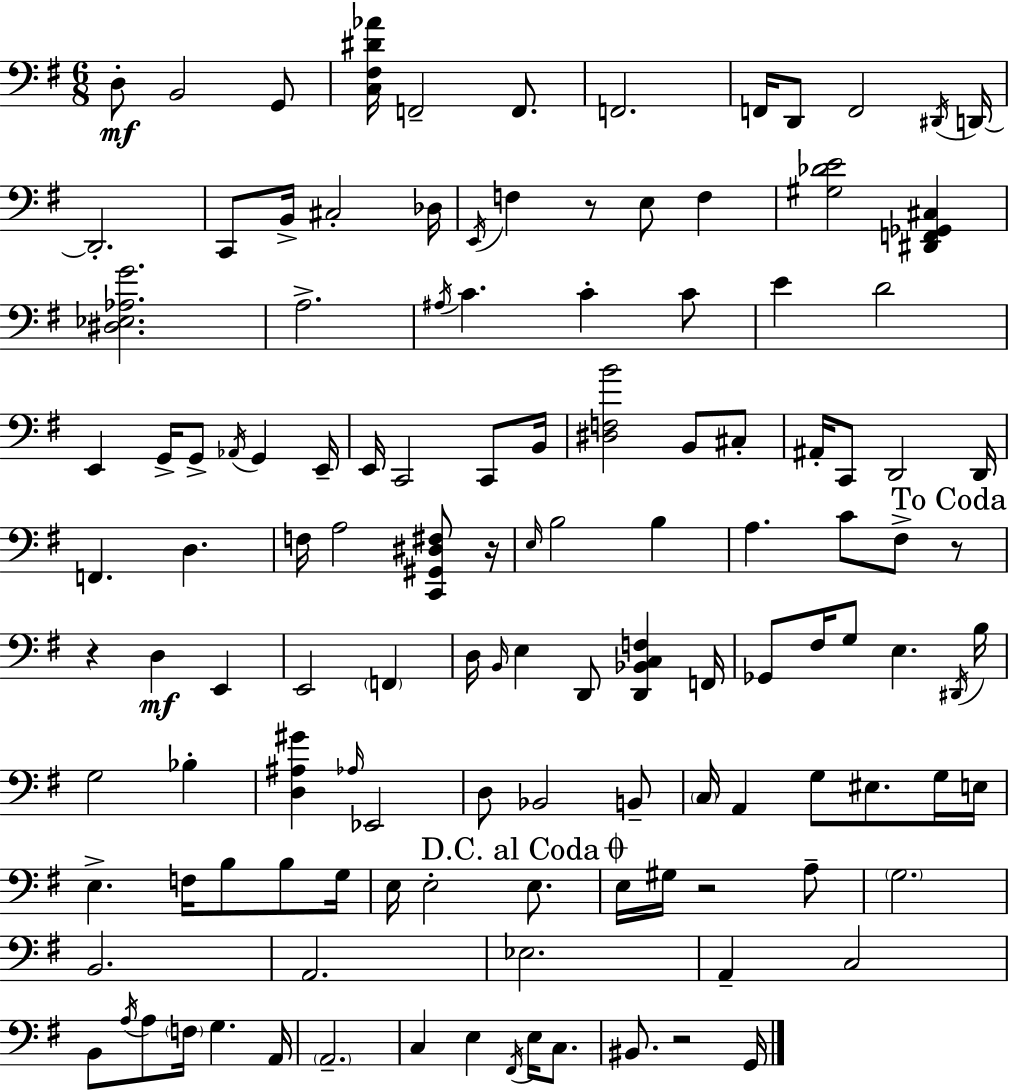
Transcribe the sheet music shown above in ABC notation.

X:1
T:
M:6/8
L:1/8
K:Em clef=bass
!mf!.D, B,,4 G,, | [C,F,^D_A]/2 !tenuto!=F,,4 =F,,3/2 | =F,,6 | =F,,/2 D,, =F,,4 {/^D,,/2} =D,,/2- |
.D,,6 | C,, !accent!B,,/2 .^C,4 _D,/2 | {/E,,/2} =F,2 z E, =F,2 | [^G,_DE]4 [^D,,=F,,_G,,^C,]2 |
[^D,_E,_A,G]6 | !accent!A,6 | {/^A,/2} C3 .C2 C | E2 D4 |
E,,2 !accent!G,,/2 !accent!G,, {/_A,,/2} G,,2 !tenuto!E,,/2 | E,,/2 C,,4 C,, B,,/2 | [^D,=F,B]4 B,, .^C, | .^A,,/2 C,, D,,4 D,,/2 |
=F,,3 D,3 | =F,/2 A,4 [C,,^G,,^D,^F,] z/2 | {E,/2} B,4 B,2 | A,3 C !accent!F, z "^To Coda"|
z2 !mf!D,2 E,,2 | E,,4 =F,,2 | D,/2 {B,,/2} E,2 D,, [D,,_B,,C,=F,]2 =F,,/2 | _G,, F,/2 =G, E,3 {/^D,,/2} B,/2 |
G,4 ._B,2 | [D,^A,^G]2 {_A,/2} _E,,4 | D, _B,,4 !tenuto!=B,, | C,/2 A,,2 G, ^E,3/2 G,/2 =E,/2 |
!accent!E,3 =F,/2 B, B, G,/2 | E,/2 .E,4 E,3/2 "^D.C. al Coda"| !coda!E,/2 ^G,/2 z4 !tenuto!A, | G,6 |
B,,6 | A,,6 | _E,6 | !tenuto!A,,2 C,4 |
B,, {/A,/2} A, =F,/2 G,3 A,,/2 | !tenuto!A,,6 | C,2 E,2 {/F,,/2} E,/2 C,3/2 | ^B,,3/2 z4 G,,/2 |]